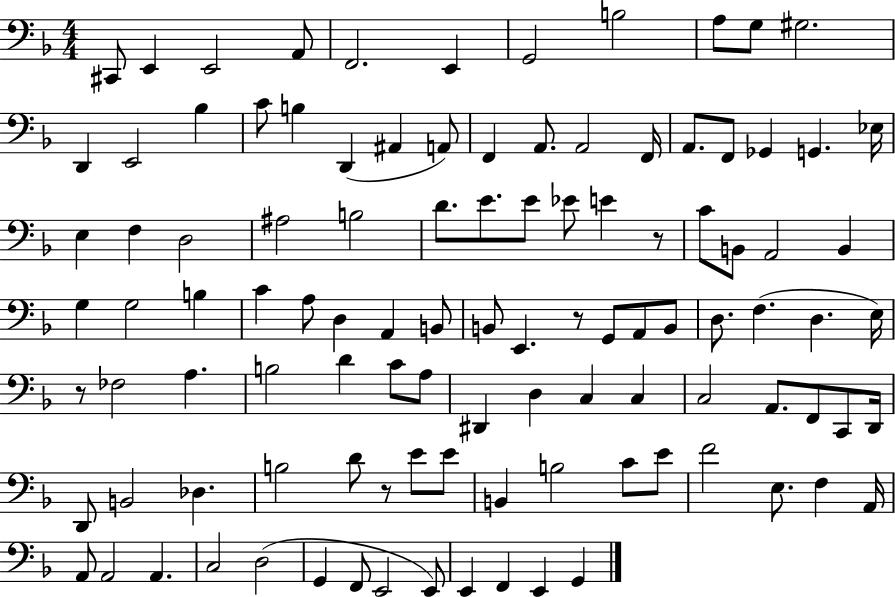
{
  \clef bass
  \numericTimeSignature
  \time 4/4
  \key f \major
  cis,8 e,4 e,2 a,8 | f,2. e,4 | g,2 b2 | a8 g8 gis2. | \break d,4 e,2 bes4 | c'8 b4 d,4( ais,4 a,8) | f,4 a,8. a,2 f,16 | a,8. f,8 ges,4 g,4. ees16 | \break e4 f4 d2 | ais2 b2 | d'8. e'8. e'8 ees'8 e'4 r8 | c'8 b,8 a,2 b,4 | \break g4 g2 b4 | c'4 a8 d4 a,4 b,8 | b,8 e,4. r8 g,8 a,8 b,8 | d8. f4.( d4. e16) | \break r8 fes2 a4. | b2 d'4 c'8 a8 | dis,4 d4 c4 c4 | c2 a,8. f,8 c,8 d,16 | \break d,8 b,2 des4. | b2 d'8 r8 e'8 e'8 | b,4 b2 c'8 e'8 | f'2 e8. f4 a,16 | \break a,8 a,2 a,4. | c2 d2( | g,4 f,8 e,2 e,8) | e,4 f,4 e,4 g,4 | \break \bar "|."
}